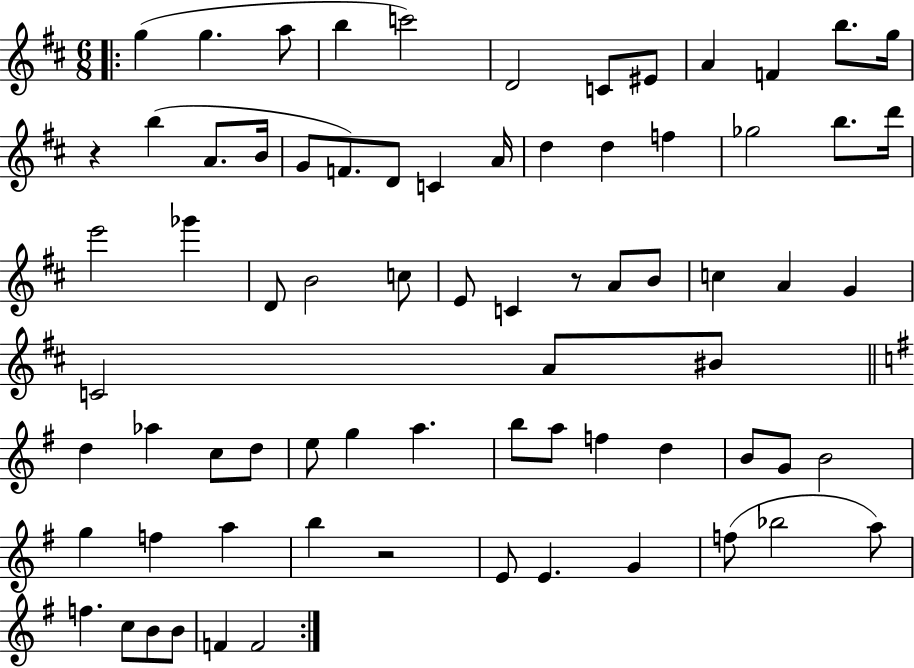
G5/q G5/q. A5/e B5/q C6/h D4/h C4/e E#4/e A4/q F4/q B5/e. G5/s R/q B5/q A4/e. B4/s G4/e F4/e. D4/e C4/q A4/s D5/q D5/q F5/q Gb5/h B5/e. D6/s E6/h Gb6/q D4/e B4/h C5/e E4/e C4/q R/e A4/e B4/e C5/q A4/q G4/q C4/h A4/e B#4/e D5/q Ab5/q C5/e D5/e E5/e G5/q A5/q. B5/e A5/e F5/q D5/q B4/e G4/e B4/h G5/q F5/q A5/q B5/q R/h E4/e E4/q. G4/q F5/e Bb5/h A5/e F5/q. C5/e B4/e B4/e F4/q F4/h